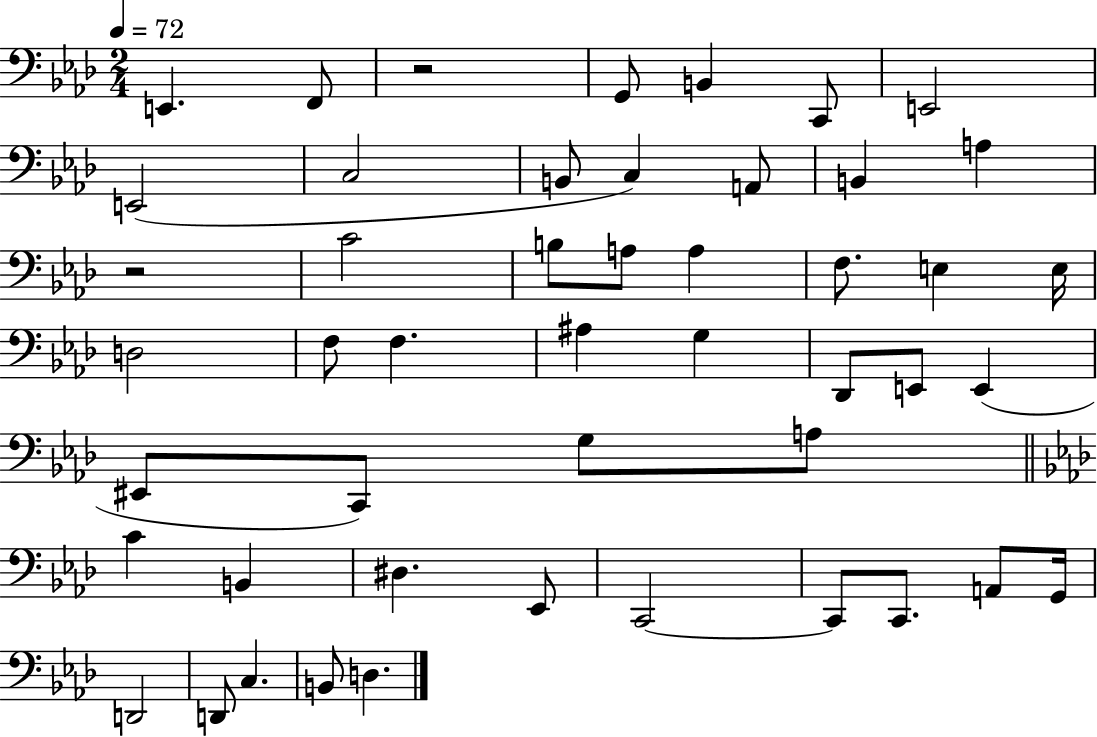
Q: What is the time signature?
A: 2/4